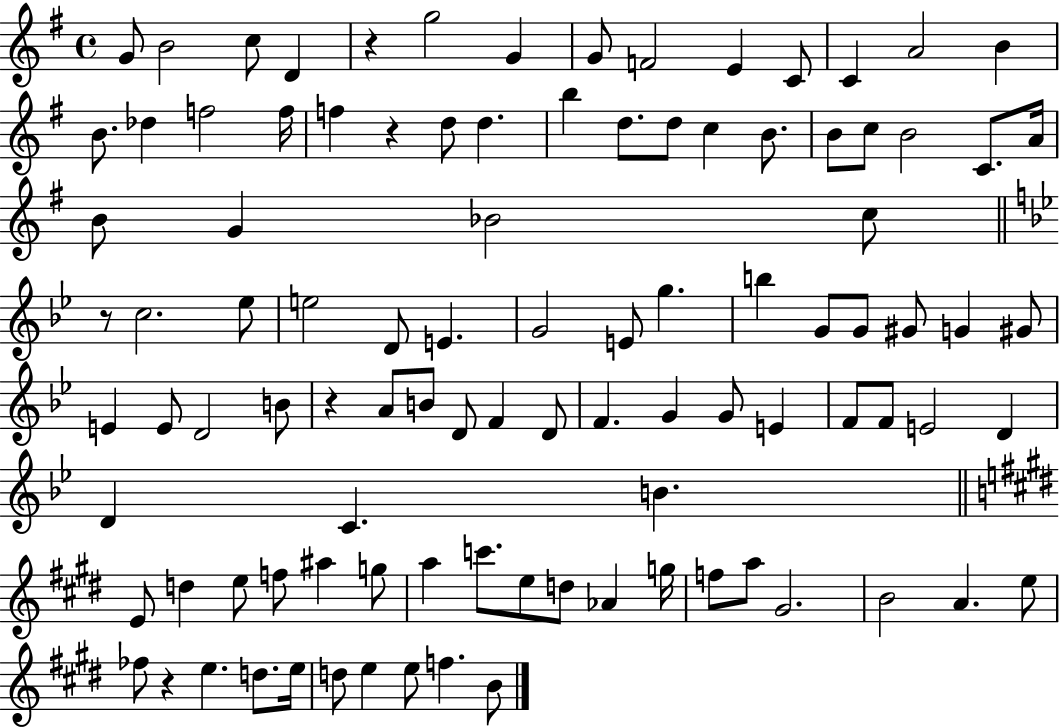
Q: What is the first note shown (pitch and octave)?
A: G4